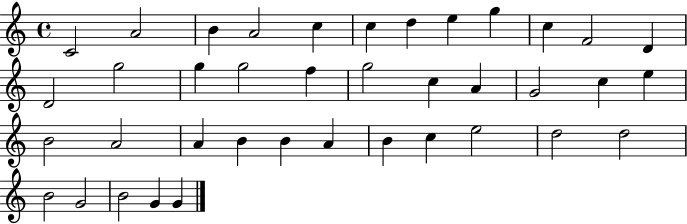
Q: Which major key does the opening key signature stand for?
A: C major